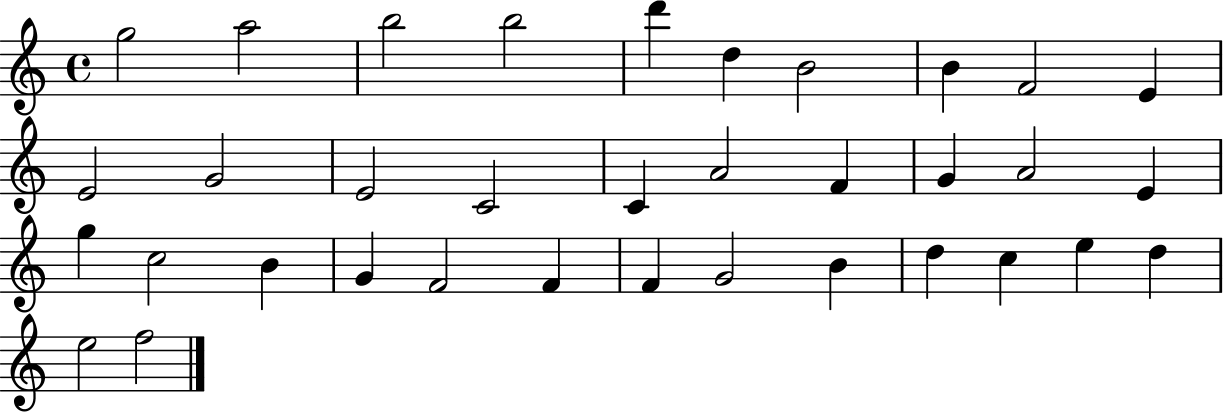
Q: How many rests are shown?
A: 0